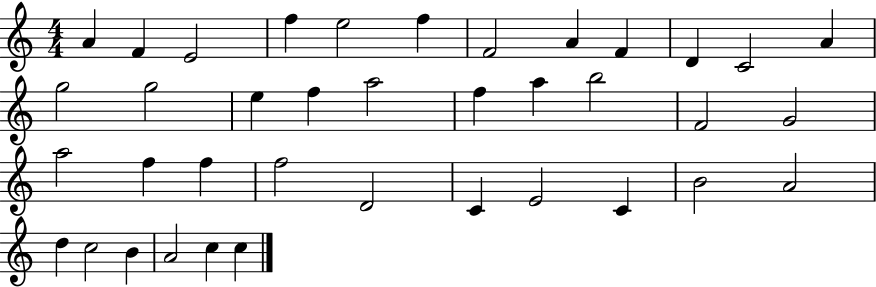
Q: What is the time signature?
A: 4/4